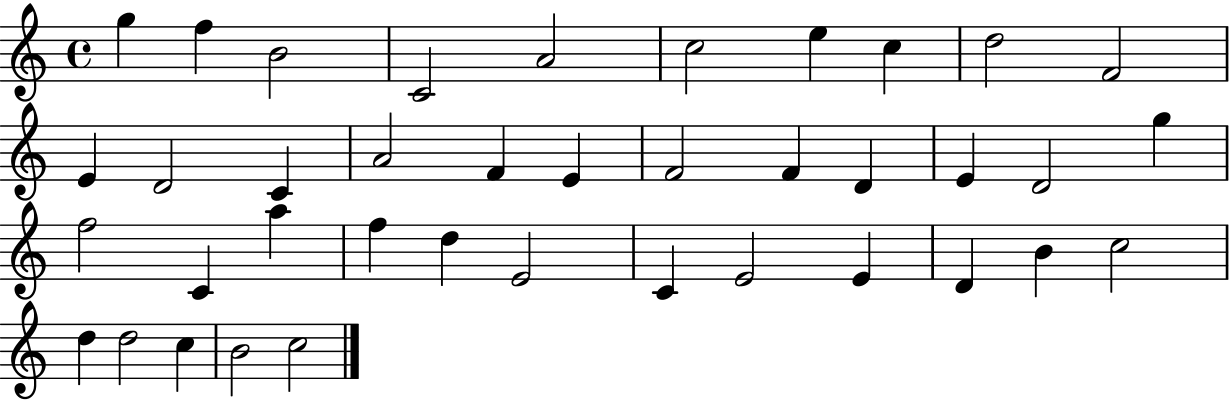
G5/q F5/q B4/h C4/h A4/h C5/h E5/q C5/q D5/h F4/h E4/q D4/h C4/q A4/h F4/q E4/q F4/h F4/q D4/q E4/q D4/h G5/q F5/h C4/q A5/q F5/q D5/q E4/h C4/q E4/h E4/q D4/q B4/q C5/h D5/q D5/h C5/q B4/h C5/h